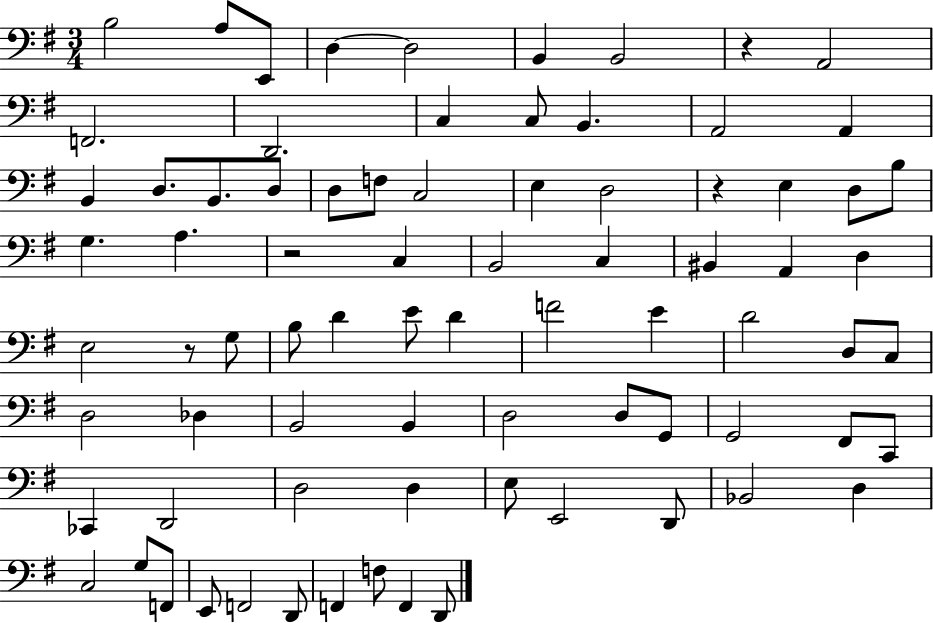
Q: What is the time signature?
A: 3/4